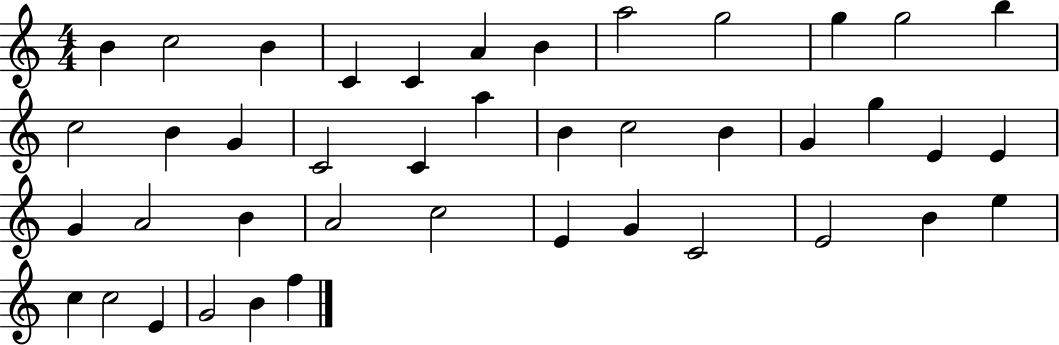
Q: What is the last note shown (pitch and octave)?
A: F5